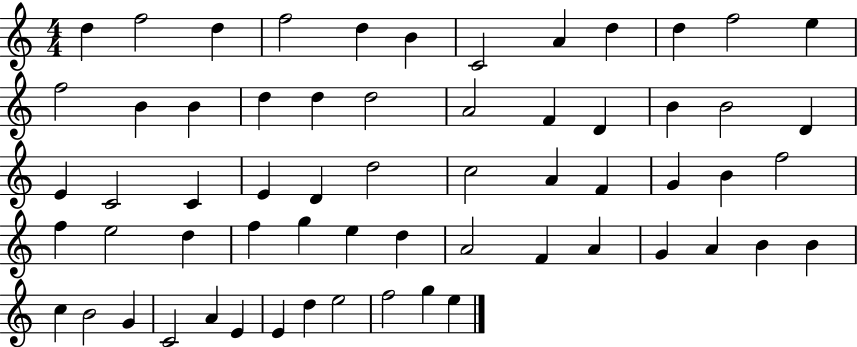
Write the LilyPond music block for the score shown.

{
  \clef treble
  \numericTimeSignature
  \time 4/4
  \key c \major
  d''4 f''2 d''4 | f''2 d''4 b'4 | c'2 a'4 d''4 | d''4 f''2 e''4 | \break f''2 b'4 b'4 | d''4 d''4 d''2 | a'2 f'4 d'4 | b'4 b'2 d'4 | \break e'4 c'2 c'4 | e'4 d'4 d''2 | c''2 a'4 f'4 | g'4 b'4 f''2 | \break f''4 e''2 d''4 | f''4 g''4 e''4 d''4 | a'2 f'4 a'4 | g'4 a'4 b'4 b'4 | \break c''4 b'2 g'4 | c'2 a'4 e'4 | e'4 d''4 e''2 | f''2 g''4 e''4 | \break \bar "|."
}